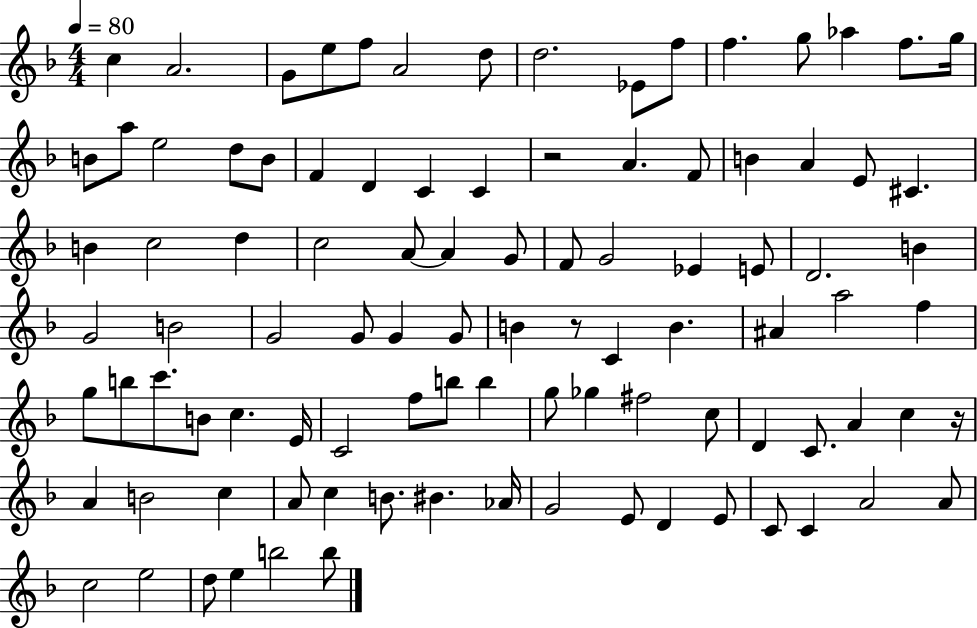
X:1
T:
M:4/4
L:1/8
Q:1/4=80
K:F
c2 A6 | G e f A4 d | d6 _E f | f3 g _a2 f3/2 g/2 |
=B a e4 d =B | F2 D2 C2 C2 | z4 A3 F | =B2 A2 E ^C3 |
=B2 c4 d2 | c4 A- A2 G | F G4 _E2 =E | D6 =B2 |
G4 =B4 | G4 G G2 G | =B2 z C2 =B3 | ^A2 =a4 f2 |
g =b c'3/2 =B c3 E/2 | C4 f =b =b2 | g _g2 ^f4 c | D2 C3/2 A2 c2 z/2 |
A2 =B4 c2 | A c2 =B3/2 ^B3 _A/2 | G4 E D2 E | C C2 A4 A |
c4 e4 | d e2 =b4 =b |]